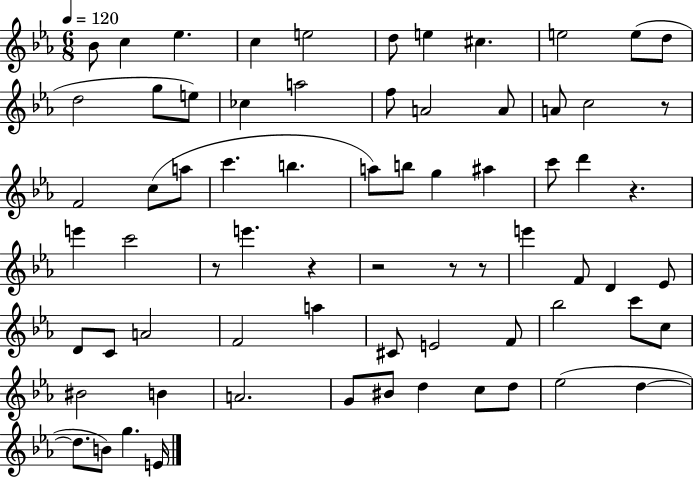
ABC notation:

X:1
T:
M:6/8
L:1/8
Q:1/4=120
K:Eb
B c2 e3 | c2 =e4 | d =e2 ^c3 | =e4 (=e d |
d4 g =e) | _c2 =a4 | f =A4 =A | =A c4 z |
F4 (c =a | c'3 =b3 | =a) =b g2 ^a2 | c' d'2 z3 |
=e'2 c'4 | z =e'3 z2 | z4 z z | =e'2 F D2 _E |
D C =A4 | F4 =a2 | ^C =E4 F | b4 c' c |
^B4 =B2 | =A6 | G ^B d2 c d | (e4 d2- |
d3/2 =B) g3 =E/2 |]